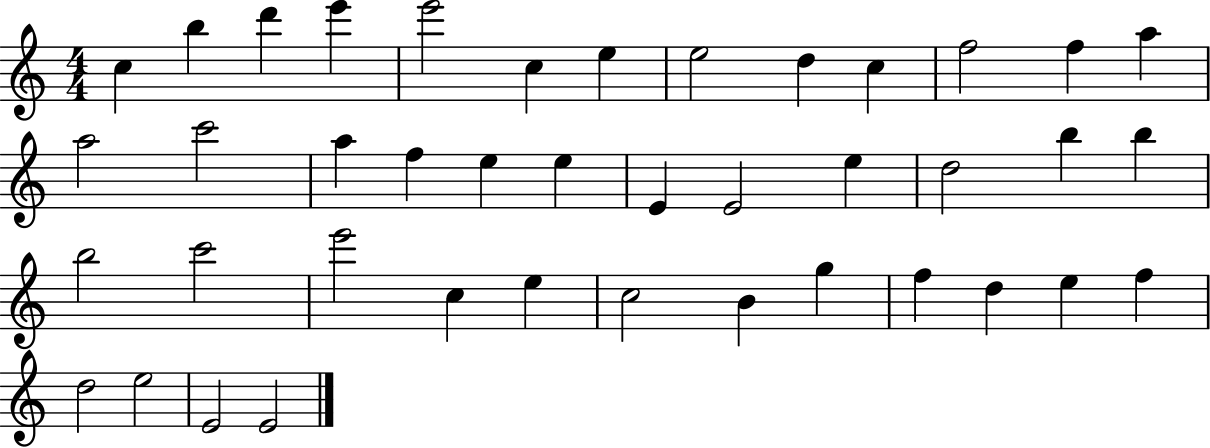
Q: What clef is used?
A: treble